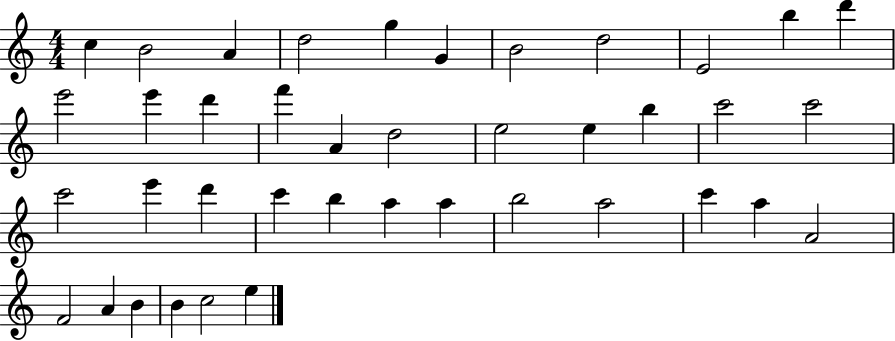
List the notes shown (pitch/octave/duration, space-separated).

C5/q B4/h A4/q D5/h G5/q G4/q B4/h D5/h E4/h B5/q D6/q E6/h E6/q D6/q F6/q A4/q D5/h E5/h E5/q B5/q C6/h C6/h C6/h E6/q D6/q C6/q B5/q A5/q A5/q B5/h A5/h C6/q A5/q A4/h F4/h A4/q B4/q B4/q C5/h E5/q